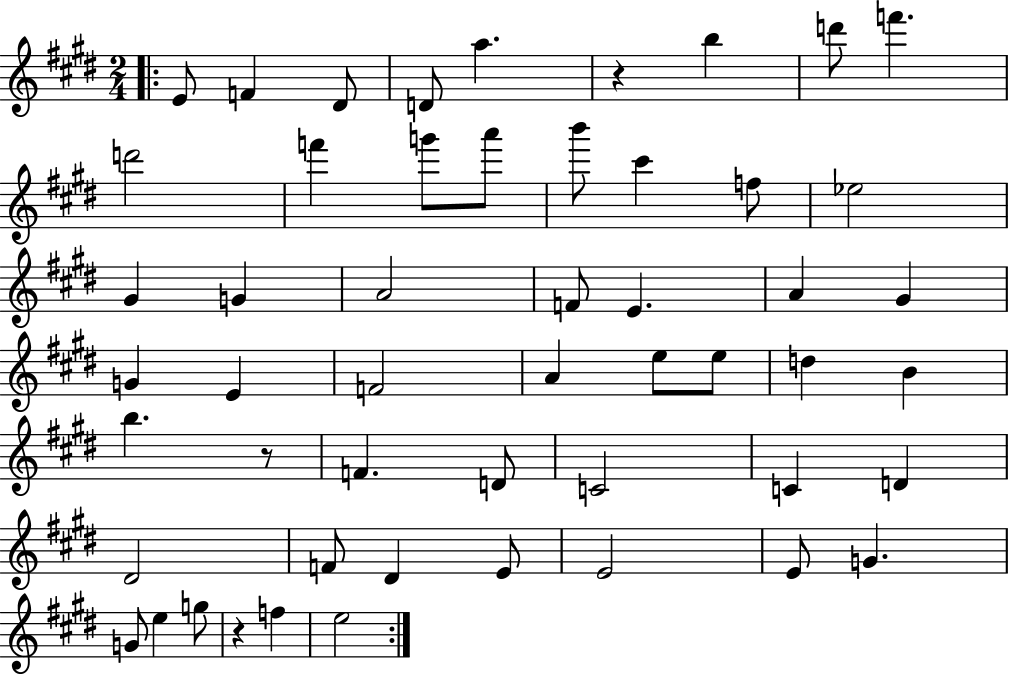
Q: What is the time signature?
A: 2/4